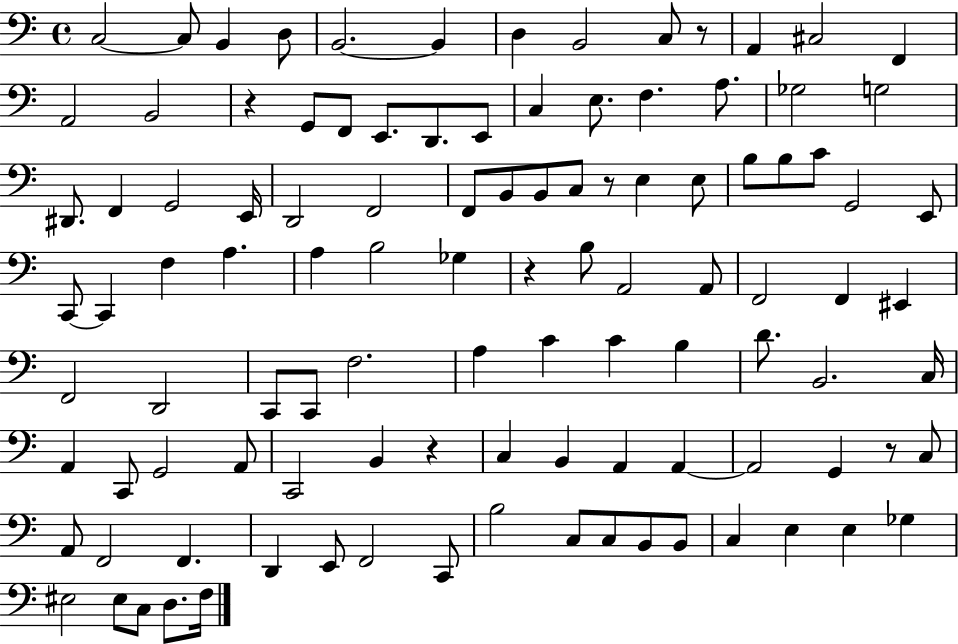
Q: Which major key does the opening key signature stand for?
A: C major